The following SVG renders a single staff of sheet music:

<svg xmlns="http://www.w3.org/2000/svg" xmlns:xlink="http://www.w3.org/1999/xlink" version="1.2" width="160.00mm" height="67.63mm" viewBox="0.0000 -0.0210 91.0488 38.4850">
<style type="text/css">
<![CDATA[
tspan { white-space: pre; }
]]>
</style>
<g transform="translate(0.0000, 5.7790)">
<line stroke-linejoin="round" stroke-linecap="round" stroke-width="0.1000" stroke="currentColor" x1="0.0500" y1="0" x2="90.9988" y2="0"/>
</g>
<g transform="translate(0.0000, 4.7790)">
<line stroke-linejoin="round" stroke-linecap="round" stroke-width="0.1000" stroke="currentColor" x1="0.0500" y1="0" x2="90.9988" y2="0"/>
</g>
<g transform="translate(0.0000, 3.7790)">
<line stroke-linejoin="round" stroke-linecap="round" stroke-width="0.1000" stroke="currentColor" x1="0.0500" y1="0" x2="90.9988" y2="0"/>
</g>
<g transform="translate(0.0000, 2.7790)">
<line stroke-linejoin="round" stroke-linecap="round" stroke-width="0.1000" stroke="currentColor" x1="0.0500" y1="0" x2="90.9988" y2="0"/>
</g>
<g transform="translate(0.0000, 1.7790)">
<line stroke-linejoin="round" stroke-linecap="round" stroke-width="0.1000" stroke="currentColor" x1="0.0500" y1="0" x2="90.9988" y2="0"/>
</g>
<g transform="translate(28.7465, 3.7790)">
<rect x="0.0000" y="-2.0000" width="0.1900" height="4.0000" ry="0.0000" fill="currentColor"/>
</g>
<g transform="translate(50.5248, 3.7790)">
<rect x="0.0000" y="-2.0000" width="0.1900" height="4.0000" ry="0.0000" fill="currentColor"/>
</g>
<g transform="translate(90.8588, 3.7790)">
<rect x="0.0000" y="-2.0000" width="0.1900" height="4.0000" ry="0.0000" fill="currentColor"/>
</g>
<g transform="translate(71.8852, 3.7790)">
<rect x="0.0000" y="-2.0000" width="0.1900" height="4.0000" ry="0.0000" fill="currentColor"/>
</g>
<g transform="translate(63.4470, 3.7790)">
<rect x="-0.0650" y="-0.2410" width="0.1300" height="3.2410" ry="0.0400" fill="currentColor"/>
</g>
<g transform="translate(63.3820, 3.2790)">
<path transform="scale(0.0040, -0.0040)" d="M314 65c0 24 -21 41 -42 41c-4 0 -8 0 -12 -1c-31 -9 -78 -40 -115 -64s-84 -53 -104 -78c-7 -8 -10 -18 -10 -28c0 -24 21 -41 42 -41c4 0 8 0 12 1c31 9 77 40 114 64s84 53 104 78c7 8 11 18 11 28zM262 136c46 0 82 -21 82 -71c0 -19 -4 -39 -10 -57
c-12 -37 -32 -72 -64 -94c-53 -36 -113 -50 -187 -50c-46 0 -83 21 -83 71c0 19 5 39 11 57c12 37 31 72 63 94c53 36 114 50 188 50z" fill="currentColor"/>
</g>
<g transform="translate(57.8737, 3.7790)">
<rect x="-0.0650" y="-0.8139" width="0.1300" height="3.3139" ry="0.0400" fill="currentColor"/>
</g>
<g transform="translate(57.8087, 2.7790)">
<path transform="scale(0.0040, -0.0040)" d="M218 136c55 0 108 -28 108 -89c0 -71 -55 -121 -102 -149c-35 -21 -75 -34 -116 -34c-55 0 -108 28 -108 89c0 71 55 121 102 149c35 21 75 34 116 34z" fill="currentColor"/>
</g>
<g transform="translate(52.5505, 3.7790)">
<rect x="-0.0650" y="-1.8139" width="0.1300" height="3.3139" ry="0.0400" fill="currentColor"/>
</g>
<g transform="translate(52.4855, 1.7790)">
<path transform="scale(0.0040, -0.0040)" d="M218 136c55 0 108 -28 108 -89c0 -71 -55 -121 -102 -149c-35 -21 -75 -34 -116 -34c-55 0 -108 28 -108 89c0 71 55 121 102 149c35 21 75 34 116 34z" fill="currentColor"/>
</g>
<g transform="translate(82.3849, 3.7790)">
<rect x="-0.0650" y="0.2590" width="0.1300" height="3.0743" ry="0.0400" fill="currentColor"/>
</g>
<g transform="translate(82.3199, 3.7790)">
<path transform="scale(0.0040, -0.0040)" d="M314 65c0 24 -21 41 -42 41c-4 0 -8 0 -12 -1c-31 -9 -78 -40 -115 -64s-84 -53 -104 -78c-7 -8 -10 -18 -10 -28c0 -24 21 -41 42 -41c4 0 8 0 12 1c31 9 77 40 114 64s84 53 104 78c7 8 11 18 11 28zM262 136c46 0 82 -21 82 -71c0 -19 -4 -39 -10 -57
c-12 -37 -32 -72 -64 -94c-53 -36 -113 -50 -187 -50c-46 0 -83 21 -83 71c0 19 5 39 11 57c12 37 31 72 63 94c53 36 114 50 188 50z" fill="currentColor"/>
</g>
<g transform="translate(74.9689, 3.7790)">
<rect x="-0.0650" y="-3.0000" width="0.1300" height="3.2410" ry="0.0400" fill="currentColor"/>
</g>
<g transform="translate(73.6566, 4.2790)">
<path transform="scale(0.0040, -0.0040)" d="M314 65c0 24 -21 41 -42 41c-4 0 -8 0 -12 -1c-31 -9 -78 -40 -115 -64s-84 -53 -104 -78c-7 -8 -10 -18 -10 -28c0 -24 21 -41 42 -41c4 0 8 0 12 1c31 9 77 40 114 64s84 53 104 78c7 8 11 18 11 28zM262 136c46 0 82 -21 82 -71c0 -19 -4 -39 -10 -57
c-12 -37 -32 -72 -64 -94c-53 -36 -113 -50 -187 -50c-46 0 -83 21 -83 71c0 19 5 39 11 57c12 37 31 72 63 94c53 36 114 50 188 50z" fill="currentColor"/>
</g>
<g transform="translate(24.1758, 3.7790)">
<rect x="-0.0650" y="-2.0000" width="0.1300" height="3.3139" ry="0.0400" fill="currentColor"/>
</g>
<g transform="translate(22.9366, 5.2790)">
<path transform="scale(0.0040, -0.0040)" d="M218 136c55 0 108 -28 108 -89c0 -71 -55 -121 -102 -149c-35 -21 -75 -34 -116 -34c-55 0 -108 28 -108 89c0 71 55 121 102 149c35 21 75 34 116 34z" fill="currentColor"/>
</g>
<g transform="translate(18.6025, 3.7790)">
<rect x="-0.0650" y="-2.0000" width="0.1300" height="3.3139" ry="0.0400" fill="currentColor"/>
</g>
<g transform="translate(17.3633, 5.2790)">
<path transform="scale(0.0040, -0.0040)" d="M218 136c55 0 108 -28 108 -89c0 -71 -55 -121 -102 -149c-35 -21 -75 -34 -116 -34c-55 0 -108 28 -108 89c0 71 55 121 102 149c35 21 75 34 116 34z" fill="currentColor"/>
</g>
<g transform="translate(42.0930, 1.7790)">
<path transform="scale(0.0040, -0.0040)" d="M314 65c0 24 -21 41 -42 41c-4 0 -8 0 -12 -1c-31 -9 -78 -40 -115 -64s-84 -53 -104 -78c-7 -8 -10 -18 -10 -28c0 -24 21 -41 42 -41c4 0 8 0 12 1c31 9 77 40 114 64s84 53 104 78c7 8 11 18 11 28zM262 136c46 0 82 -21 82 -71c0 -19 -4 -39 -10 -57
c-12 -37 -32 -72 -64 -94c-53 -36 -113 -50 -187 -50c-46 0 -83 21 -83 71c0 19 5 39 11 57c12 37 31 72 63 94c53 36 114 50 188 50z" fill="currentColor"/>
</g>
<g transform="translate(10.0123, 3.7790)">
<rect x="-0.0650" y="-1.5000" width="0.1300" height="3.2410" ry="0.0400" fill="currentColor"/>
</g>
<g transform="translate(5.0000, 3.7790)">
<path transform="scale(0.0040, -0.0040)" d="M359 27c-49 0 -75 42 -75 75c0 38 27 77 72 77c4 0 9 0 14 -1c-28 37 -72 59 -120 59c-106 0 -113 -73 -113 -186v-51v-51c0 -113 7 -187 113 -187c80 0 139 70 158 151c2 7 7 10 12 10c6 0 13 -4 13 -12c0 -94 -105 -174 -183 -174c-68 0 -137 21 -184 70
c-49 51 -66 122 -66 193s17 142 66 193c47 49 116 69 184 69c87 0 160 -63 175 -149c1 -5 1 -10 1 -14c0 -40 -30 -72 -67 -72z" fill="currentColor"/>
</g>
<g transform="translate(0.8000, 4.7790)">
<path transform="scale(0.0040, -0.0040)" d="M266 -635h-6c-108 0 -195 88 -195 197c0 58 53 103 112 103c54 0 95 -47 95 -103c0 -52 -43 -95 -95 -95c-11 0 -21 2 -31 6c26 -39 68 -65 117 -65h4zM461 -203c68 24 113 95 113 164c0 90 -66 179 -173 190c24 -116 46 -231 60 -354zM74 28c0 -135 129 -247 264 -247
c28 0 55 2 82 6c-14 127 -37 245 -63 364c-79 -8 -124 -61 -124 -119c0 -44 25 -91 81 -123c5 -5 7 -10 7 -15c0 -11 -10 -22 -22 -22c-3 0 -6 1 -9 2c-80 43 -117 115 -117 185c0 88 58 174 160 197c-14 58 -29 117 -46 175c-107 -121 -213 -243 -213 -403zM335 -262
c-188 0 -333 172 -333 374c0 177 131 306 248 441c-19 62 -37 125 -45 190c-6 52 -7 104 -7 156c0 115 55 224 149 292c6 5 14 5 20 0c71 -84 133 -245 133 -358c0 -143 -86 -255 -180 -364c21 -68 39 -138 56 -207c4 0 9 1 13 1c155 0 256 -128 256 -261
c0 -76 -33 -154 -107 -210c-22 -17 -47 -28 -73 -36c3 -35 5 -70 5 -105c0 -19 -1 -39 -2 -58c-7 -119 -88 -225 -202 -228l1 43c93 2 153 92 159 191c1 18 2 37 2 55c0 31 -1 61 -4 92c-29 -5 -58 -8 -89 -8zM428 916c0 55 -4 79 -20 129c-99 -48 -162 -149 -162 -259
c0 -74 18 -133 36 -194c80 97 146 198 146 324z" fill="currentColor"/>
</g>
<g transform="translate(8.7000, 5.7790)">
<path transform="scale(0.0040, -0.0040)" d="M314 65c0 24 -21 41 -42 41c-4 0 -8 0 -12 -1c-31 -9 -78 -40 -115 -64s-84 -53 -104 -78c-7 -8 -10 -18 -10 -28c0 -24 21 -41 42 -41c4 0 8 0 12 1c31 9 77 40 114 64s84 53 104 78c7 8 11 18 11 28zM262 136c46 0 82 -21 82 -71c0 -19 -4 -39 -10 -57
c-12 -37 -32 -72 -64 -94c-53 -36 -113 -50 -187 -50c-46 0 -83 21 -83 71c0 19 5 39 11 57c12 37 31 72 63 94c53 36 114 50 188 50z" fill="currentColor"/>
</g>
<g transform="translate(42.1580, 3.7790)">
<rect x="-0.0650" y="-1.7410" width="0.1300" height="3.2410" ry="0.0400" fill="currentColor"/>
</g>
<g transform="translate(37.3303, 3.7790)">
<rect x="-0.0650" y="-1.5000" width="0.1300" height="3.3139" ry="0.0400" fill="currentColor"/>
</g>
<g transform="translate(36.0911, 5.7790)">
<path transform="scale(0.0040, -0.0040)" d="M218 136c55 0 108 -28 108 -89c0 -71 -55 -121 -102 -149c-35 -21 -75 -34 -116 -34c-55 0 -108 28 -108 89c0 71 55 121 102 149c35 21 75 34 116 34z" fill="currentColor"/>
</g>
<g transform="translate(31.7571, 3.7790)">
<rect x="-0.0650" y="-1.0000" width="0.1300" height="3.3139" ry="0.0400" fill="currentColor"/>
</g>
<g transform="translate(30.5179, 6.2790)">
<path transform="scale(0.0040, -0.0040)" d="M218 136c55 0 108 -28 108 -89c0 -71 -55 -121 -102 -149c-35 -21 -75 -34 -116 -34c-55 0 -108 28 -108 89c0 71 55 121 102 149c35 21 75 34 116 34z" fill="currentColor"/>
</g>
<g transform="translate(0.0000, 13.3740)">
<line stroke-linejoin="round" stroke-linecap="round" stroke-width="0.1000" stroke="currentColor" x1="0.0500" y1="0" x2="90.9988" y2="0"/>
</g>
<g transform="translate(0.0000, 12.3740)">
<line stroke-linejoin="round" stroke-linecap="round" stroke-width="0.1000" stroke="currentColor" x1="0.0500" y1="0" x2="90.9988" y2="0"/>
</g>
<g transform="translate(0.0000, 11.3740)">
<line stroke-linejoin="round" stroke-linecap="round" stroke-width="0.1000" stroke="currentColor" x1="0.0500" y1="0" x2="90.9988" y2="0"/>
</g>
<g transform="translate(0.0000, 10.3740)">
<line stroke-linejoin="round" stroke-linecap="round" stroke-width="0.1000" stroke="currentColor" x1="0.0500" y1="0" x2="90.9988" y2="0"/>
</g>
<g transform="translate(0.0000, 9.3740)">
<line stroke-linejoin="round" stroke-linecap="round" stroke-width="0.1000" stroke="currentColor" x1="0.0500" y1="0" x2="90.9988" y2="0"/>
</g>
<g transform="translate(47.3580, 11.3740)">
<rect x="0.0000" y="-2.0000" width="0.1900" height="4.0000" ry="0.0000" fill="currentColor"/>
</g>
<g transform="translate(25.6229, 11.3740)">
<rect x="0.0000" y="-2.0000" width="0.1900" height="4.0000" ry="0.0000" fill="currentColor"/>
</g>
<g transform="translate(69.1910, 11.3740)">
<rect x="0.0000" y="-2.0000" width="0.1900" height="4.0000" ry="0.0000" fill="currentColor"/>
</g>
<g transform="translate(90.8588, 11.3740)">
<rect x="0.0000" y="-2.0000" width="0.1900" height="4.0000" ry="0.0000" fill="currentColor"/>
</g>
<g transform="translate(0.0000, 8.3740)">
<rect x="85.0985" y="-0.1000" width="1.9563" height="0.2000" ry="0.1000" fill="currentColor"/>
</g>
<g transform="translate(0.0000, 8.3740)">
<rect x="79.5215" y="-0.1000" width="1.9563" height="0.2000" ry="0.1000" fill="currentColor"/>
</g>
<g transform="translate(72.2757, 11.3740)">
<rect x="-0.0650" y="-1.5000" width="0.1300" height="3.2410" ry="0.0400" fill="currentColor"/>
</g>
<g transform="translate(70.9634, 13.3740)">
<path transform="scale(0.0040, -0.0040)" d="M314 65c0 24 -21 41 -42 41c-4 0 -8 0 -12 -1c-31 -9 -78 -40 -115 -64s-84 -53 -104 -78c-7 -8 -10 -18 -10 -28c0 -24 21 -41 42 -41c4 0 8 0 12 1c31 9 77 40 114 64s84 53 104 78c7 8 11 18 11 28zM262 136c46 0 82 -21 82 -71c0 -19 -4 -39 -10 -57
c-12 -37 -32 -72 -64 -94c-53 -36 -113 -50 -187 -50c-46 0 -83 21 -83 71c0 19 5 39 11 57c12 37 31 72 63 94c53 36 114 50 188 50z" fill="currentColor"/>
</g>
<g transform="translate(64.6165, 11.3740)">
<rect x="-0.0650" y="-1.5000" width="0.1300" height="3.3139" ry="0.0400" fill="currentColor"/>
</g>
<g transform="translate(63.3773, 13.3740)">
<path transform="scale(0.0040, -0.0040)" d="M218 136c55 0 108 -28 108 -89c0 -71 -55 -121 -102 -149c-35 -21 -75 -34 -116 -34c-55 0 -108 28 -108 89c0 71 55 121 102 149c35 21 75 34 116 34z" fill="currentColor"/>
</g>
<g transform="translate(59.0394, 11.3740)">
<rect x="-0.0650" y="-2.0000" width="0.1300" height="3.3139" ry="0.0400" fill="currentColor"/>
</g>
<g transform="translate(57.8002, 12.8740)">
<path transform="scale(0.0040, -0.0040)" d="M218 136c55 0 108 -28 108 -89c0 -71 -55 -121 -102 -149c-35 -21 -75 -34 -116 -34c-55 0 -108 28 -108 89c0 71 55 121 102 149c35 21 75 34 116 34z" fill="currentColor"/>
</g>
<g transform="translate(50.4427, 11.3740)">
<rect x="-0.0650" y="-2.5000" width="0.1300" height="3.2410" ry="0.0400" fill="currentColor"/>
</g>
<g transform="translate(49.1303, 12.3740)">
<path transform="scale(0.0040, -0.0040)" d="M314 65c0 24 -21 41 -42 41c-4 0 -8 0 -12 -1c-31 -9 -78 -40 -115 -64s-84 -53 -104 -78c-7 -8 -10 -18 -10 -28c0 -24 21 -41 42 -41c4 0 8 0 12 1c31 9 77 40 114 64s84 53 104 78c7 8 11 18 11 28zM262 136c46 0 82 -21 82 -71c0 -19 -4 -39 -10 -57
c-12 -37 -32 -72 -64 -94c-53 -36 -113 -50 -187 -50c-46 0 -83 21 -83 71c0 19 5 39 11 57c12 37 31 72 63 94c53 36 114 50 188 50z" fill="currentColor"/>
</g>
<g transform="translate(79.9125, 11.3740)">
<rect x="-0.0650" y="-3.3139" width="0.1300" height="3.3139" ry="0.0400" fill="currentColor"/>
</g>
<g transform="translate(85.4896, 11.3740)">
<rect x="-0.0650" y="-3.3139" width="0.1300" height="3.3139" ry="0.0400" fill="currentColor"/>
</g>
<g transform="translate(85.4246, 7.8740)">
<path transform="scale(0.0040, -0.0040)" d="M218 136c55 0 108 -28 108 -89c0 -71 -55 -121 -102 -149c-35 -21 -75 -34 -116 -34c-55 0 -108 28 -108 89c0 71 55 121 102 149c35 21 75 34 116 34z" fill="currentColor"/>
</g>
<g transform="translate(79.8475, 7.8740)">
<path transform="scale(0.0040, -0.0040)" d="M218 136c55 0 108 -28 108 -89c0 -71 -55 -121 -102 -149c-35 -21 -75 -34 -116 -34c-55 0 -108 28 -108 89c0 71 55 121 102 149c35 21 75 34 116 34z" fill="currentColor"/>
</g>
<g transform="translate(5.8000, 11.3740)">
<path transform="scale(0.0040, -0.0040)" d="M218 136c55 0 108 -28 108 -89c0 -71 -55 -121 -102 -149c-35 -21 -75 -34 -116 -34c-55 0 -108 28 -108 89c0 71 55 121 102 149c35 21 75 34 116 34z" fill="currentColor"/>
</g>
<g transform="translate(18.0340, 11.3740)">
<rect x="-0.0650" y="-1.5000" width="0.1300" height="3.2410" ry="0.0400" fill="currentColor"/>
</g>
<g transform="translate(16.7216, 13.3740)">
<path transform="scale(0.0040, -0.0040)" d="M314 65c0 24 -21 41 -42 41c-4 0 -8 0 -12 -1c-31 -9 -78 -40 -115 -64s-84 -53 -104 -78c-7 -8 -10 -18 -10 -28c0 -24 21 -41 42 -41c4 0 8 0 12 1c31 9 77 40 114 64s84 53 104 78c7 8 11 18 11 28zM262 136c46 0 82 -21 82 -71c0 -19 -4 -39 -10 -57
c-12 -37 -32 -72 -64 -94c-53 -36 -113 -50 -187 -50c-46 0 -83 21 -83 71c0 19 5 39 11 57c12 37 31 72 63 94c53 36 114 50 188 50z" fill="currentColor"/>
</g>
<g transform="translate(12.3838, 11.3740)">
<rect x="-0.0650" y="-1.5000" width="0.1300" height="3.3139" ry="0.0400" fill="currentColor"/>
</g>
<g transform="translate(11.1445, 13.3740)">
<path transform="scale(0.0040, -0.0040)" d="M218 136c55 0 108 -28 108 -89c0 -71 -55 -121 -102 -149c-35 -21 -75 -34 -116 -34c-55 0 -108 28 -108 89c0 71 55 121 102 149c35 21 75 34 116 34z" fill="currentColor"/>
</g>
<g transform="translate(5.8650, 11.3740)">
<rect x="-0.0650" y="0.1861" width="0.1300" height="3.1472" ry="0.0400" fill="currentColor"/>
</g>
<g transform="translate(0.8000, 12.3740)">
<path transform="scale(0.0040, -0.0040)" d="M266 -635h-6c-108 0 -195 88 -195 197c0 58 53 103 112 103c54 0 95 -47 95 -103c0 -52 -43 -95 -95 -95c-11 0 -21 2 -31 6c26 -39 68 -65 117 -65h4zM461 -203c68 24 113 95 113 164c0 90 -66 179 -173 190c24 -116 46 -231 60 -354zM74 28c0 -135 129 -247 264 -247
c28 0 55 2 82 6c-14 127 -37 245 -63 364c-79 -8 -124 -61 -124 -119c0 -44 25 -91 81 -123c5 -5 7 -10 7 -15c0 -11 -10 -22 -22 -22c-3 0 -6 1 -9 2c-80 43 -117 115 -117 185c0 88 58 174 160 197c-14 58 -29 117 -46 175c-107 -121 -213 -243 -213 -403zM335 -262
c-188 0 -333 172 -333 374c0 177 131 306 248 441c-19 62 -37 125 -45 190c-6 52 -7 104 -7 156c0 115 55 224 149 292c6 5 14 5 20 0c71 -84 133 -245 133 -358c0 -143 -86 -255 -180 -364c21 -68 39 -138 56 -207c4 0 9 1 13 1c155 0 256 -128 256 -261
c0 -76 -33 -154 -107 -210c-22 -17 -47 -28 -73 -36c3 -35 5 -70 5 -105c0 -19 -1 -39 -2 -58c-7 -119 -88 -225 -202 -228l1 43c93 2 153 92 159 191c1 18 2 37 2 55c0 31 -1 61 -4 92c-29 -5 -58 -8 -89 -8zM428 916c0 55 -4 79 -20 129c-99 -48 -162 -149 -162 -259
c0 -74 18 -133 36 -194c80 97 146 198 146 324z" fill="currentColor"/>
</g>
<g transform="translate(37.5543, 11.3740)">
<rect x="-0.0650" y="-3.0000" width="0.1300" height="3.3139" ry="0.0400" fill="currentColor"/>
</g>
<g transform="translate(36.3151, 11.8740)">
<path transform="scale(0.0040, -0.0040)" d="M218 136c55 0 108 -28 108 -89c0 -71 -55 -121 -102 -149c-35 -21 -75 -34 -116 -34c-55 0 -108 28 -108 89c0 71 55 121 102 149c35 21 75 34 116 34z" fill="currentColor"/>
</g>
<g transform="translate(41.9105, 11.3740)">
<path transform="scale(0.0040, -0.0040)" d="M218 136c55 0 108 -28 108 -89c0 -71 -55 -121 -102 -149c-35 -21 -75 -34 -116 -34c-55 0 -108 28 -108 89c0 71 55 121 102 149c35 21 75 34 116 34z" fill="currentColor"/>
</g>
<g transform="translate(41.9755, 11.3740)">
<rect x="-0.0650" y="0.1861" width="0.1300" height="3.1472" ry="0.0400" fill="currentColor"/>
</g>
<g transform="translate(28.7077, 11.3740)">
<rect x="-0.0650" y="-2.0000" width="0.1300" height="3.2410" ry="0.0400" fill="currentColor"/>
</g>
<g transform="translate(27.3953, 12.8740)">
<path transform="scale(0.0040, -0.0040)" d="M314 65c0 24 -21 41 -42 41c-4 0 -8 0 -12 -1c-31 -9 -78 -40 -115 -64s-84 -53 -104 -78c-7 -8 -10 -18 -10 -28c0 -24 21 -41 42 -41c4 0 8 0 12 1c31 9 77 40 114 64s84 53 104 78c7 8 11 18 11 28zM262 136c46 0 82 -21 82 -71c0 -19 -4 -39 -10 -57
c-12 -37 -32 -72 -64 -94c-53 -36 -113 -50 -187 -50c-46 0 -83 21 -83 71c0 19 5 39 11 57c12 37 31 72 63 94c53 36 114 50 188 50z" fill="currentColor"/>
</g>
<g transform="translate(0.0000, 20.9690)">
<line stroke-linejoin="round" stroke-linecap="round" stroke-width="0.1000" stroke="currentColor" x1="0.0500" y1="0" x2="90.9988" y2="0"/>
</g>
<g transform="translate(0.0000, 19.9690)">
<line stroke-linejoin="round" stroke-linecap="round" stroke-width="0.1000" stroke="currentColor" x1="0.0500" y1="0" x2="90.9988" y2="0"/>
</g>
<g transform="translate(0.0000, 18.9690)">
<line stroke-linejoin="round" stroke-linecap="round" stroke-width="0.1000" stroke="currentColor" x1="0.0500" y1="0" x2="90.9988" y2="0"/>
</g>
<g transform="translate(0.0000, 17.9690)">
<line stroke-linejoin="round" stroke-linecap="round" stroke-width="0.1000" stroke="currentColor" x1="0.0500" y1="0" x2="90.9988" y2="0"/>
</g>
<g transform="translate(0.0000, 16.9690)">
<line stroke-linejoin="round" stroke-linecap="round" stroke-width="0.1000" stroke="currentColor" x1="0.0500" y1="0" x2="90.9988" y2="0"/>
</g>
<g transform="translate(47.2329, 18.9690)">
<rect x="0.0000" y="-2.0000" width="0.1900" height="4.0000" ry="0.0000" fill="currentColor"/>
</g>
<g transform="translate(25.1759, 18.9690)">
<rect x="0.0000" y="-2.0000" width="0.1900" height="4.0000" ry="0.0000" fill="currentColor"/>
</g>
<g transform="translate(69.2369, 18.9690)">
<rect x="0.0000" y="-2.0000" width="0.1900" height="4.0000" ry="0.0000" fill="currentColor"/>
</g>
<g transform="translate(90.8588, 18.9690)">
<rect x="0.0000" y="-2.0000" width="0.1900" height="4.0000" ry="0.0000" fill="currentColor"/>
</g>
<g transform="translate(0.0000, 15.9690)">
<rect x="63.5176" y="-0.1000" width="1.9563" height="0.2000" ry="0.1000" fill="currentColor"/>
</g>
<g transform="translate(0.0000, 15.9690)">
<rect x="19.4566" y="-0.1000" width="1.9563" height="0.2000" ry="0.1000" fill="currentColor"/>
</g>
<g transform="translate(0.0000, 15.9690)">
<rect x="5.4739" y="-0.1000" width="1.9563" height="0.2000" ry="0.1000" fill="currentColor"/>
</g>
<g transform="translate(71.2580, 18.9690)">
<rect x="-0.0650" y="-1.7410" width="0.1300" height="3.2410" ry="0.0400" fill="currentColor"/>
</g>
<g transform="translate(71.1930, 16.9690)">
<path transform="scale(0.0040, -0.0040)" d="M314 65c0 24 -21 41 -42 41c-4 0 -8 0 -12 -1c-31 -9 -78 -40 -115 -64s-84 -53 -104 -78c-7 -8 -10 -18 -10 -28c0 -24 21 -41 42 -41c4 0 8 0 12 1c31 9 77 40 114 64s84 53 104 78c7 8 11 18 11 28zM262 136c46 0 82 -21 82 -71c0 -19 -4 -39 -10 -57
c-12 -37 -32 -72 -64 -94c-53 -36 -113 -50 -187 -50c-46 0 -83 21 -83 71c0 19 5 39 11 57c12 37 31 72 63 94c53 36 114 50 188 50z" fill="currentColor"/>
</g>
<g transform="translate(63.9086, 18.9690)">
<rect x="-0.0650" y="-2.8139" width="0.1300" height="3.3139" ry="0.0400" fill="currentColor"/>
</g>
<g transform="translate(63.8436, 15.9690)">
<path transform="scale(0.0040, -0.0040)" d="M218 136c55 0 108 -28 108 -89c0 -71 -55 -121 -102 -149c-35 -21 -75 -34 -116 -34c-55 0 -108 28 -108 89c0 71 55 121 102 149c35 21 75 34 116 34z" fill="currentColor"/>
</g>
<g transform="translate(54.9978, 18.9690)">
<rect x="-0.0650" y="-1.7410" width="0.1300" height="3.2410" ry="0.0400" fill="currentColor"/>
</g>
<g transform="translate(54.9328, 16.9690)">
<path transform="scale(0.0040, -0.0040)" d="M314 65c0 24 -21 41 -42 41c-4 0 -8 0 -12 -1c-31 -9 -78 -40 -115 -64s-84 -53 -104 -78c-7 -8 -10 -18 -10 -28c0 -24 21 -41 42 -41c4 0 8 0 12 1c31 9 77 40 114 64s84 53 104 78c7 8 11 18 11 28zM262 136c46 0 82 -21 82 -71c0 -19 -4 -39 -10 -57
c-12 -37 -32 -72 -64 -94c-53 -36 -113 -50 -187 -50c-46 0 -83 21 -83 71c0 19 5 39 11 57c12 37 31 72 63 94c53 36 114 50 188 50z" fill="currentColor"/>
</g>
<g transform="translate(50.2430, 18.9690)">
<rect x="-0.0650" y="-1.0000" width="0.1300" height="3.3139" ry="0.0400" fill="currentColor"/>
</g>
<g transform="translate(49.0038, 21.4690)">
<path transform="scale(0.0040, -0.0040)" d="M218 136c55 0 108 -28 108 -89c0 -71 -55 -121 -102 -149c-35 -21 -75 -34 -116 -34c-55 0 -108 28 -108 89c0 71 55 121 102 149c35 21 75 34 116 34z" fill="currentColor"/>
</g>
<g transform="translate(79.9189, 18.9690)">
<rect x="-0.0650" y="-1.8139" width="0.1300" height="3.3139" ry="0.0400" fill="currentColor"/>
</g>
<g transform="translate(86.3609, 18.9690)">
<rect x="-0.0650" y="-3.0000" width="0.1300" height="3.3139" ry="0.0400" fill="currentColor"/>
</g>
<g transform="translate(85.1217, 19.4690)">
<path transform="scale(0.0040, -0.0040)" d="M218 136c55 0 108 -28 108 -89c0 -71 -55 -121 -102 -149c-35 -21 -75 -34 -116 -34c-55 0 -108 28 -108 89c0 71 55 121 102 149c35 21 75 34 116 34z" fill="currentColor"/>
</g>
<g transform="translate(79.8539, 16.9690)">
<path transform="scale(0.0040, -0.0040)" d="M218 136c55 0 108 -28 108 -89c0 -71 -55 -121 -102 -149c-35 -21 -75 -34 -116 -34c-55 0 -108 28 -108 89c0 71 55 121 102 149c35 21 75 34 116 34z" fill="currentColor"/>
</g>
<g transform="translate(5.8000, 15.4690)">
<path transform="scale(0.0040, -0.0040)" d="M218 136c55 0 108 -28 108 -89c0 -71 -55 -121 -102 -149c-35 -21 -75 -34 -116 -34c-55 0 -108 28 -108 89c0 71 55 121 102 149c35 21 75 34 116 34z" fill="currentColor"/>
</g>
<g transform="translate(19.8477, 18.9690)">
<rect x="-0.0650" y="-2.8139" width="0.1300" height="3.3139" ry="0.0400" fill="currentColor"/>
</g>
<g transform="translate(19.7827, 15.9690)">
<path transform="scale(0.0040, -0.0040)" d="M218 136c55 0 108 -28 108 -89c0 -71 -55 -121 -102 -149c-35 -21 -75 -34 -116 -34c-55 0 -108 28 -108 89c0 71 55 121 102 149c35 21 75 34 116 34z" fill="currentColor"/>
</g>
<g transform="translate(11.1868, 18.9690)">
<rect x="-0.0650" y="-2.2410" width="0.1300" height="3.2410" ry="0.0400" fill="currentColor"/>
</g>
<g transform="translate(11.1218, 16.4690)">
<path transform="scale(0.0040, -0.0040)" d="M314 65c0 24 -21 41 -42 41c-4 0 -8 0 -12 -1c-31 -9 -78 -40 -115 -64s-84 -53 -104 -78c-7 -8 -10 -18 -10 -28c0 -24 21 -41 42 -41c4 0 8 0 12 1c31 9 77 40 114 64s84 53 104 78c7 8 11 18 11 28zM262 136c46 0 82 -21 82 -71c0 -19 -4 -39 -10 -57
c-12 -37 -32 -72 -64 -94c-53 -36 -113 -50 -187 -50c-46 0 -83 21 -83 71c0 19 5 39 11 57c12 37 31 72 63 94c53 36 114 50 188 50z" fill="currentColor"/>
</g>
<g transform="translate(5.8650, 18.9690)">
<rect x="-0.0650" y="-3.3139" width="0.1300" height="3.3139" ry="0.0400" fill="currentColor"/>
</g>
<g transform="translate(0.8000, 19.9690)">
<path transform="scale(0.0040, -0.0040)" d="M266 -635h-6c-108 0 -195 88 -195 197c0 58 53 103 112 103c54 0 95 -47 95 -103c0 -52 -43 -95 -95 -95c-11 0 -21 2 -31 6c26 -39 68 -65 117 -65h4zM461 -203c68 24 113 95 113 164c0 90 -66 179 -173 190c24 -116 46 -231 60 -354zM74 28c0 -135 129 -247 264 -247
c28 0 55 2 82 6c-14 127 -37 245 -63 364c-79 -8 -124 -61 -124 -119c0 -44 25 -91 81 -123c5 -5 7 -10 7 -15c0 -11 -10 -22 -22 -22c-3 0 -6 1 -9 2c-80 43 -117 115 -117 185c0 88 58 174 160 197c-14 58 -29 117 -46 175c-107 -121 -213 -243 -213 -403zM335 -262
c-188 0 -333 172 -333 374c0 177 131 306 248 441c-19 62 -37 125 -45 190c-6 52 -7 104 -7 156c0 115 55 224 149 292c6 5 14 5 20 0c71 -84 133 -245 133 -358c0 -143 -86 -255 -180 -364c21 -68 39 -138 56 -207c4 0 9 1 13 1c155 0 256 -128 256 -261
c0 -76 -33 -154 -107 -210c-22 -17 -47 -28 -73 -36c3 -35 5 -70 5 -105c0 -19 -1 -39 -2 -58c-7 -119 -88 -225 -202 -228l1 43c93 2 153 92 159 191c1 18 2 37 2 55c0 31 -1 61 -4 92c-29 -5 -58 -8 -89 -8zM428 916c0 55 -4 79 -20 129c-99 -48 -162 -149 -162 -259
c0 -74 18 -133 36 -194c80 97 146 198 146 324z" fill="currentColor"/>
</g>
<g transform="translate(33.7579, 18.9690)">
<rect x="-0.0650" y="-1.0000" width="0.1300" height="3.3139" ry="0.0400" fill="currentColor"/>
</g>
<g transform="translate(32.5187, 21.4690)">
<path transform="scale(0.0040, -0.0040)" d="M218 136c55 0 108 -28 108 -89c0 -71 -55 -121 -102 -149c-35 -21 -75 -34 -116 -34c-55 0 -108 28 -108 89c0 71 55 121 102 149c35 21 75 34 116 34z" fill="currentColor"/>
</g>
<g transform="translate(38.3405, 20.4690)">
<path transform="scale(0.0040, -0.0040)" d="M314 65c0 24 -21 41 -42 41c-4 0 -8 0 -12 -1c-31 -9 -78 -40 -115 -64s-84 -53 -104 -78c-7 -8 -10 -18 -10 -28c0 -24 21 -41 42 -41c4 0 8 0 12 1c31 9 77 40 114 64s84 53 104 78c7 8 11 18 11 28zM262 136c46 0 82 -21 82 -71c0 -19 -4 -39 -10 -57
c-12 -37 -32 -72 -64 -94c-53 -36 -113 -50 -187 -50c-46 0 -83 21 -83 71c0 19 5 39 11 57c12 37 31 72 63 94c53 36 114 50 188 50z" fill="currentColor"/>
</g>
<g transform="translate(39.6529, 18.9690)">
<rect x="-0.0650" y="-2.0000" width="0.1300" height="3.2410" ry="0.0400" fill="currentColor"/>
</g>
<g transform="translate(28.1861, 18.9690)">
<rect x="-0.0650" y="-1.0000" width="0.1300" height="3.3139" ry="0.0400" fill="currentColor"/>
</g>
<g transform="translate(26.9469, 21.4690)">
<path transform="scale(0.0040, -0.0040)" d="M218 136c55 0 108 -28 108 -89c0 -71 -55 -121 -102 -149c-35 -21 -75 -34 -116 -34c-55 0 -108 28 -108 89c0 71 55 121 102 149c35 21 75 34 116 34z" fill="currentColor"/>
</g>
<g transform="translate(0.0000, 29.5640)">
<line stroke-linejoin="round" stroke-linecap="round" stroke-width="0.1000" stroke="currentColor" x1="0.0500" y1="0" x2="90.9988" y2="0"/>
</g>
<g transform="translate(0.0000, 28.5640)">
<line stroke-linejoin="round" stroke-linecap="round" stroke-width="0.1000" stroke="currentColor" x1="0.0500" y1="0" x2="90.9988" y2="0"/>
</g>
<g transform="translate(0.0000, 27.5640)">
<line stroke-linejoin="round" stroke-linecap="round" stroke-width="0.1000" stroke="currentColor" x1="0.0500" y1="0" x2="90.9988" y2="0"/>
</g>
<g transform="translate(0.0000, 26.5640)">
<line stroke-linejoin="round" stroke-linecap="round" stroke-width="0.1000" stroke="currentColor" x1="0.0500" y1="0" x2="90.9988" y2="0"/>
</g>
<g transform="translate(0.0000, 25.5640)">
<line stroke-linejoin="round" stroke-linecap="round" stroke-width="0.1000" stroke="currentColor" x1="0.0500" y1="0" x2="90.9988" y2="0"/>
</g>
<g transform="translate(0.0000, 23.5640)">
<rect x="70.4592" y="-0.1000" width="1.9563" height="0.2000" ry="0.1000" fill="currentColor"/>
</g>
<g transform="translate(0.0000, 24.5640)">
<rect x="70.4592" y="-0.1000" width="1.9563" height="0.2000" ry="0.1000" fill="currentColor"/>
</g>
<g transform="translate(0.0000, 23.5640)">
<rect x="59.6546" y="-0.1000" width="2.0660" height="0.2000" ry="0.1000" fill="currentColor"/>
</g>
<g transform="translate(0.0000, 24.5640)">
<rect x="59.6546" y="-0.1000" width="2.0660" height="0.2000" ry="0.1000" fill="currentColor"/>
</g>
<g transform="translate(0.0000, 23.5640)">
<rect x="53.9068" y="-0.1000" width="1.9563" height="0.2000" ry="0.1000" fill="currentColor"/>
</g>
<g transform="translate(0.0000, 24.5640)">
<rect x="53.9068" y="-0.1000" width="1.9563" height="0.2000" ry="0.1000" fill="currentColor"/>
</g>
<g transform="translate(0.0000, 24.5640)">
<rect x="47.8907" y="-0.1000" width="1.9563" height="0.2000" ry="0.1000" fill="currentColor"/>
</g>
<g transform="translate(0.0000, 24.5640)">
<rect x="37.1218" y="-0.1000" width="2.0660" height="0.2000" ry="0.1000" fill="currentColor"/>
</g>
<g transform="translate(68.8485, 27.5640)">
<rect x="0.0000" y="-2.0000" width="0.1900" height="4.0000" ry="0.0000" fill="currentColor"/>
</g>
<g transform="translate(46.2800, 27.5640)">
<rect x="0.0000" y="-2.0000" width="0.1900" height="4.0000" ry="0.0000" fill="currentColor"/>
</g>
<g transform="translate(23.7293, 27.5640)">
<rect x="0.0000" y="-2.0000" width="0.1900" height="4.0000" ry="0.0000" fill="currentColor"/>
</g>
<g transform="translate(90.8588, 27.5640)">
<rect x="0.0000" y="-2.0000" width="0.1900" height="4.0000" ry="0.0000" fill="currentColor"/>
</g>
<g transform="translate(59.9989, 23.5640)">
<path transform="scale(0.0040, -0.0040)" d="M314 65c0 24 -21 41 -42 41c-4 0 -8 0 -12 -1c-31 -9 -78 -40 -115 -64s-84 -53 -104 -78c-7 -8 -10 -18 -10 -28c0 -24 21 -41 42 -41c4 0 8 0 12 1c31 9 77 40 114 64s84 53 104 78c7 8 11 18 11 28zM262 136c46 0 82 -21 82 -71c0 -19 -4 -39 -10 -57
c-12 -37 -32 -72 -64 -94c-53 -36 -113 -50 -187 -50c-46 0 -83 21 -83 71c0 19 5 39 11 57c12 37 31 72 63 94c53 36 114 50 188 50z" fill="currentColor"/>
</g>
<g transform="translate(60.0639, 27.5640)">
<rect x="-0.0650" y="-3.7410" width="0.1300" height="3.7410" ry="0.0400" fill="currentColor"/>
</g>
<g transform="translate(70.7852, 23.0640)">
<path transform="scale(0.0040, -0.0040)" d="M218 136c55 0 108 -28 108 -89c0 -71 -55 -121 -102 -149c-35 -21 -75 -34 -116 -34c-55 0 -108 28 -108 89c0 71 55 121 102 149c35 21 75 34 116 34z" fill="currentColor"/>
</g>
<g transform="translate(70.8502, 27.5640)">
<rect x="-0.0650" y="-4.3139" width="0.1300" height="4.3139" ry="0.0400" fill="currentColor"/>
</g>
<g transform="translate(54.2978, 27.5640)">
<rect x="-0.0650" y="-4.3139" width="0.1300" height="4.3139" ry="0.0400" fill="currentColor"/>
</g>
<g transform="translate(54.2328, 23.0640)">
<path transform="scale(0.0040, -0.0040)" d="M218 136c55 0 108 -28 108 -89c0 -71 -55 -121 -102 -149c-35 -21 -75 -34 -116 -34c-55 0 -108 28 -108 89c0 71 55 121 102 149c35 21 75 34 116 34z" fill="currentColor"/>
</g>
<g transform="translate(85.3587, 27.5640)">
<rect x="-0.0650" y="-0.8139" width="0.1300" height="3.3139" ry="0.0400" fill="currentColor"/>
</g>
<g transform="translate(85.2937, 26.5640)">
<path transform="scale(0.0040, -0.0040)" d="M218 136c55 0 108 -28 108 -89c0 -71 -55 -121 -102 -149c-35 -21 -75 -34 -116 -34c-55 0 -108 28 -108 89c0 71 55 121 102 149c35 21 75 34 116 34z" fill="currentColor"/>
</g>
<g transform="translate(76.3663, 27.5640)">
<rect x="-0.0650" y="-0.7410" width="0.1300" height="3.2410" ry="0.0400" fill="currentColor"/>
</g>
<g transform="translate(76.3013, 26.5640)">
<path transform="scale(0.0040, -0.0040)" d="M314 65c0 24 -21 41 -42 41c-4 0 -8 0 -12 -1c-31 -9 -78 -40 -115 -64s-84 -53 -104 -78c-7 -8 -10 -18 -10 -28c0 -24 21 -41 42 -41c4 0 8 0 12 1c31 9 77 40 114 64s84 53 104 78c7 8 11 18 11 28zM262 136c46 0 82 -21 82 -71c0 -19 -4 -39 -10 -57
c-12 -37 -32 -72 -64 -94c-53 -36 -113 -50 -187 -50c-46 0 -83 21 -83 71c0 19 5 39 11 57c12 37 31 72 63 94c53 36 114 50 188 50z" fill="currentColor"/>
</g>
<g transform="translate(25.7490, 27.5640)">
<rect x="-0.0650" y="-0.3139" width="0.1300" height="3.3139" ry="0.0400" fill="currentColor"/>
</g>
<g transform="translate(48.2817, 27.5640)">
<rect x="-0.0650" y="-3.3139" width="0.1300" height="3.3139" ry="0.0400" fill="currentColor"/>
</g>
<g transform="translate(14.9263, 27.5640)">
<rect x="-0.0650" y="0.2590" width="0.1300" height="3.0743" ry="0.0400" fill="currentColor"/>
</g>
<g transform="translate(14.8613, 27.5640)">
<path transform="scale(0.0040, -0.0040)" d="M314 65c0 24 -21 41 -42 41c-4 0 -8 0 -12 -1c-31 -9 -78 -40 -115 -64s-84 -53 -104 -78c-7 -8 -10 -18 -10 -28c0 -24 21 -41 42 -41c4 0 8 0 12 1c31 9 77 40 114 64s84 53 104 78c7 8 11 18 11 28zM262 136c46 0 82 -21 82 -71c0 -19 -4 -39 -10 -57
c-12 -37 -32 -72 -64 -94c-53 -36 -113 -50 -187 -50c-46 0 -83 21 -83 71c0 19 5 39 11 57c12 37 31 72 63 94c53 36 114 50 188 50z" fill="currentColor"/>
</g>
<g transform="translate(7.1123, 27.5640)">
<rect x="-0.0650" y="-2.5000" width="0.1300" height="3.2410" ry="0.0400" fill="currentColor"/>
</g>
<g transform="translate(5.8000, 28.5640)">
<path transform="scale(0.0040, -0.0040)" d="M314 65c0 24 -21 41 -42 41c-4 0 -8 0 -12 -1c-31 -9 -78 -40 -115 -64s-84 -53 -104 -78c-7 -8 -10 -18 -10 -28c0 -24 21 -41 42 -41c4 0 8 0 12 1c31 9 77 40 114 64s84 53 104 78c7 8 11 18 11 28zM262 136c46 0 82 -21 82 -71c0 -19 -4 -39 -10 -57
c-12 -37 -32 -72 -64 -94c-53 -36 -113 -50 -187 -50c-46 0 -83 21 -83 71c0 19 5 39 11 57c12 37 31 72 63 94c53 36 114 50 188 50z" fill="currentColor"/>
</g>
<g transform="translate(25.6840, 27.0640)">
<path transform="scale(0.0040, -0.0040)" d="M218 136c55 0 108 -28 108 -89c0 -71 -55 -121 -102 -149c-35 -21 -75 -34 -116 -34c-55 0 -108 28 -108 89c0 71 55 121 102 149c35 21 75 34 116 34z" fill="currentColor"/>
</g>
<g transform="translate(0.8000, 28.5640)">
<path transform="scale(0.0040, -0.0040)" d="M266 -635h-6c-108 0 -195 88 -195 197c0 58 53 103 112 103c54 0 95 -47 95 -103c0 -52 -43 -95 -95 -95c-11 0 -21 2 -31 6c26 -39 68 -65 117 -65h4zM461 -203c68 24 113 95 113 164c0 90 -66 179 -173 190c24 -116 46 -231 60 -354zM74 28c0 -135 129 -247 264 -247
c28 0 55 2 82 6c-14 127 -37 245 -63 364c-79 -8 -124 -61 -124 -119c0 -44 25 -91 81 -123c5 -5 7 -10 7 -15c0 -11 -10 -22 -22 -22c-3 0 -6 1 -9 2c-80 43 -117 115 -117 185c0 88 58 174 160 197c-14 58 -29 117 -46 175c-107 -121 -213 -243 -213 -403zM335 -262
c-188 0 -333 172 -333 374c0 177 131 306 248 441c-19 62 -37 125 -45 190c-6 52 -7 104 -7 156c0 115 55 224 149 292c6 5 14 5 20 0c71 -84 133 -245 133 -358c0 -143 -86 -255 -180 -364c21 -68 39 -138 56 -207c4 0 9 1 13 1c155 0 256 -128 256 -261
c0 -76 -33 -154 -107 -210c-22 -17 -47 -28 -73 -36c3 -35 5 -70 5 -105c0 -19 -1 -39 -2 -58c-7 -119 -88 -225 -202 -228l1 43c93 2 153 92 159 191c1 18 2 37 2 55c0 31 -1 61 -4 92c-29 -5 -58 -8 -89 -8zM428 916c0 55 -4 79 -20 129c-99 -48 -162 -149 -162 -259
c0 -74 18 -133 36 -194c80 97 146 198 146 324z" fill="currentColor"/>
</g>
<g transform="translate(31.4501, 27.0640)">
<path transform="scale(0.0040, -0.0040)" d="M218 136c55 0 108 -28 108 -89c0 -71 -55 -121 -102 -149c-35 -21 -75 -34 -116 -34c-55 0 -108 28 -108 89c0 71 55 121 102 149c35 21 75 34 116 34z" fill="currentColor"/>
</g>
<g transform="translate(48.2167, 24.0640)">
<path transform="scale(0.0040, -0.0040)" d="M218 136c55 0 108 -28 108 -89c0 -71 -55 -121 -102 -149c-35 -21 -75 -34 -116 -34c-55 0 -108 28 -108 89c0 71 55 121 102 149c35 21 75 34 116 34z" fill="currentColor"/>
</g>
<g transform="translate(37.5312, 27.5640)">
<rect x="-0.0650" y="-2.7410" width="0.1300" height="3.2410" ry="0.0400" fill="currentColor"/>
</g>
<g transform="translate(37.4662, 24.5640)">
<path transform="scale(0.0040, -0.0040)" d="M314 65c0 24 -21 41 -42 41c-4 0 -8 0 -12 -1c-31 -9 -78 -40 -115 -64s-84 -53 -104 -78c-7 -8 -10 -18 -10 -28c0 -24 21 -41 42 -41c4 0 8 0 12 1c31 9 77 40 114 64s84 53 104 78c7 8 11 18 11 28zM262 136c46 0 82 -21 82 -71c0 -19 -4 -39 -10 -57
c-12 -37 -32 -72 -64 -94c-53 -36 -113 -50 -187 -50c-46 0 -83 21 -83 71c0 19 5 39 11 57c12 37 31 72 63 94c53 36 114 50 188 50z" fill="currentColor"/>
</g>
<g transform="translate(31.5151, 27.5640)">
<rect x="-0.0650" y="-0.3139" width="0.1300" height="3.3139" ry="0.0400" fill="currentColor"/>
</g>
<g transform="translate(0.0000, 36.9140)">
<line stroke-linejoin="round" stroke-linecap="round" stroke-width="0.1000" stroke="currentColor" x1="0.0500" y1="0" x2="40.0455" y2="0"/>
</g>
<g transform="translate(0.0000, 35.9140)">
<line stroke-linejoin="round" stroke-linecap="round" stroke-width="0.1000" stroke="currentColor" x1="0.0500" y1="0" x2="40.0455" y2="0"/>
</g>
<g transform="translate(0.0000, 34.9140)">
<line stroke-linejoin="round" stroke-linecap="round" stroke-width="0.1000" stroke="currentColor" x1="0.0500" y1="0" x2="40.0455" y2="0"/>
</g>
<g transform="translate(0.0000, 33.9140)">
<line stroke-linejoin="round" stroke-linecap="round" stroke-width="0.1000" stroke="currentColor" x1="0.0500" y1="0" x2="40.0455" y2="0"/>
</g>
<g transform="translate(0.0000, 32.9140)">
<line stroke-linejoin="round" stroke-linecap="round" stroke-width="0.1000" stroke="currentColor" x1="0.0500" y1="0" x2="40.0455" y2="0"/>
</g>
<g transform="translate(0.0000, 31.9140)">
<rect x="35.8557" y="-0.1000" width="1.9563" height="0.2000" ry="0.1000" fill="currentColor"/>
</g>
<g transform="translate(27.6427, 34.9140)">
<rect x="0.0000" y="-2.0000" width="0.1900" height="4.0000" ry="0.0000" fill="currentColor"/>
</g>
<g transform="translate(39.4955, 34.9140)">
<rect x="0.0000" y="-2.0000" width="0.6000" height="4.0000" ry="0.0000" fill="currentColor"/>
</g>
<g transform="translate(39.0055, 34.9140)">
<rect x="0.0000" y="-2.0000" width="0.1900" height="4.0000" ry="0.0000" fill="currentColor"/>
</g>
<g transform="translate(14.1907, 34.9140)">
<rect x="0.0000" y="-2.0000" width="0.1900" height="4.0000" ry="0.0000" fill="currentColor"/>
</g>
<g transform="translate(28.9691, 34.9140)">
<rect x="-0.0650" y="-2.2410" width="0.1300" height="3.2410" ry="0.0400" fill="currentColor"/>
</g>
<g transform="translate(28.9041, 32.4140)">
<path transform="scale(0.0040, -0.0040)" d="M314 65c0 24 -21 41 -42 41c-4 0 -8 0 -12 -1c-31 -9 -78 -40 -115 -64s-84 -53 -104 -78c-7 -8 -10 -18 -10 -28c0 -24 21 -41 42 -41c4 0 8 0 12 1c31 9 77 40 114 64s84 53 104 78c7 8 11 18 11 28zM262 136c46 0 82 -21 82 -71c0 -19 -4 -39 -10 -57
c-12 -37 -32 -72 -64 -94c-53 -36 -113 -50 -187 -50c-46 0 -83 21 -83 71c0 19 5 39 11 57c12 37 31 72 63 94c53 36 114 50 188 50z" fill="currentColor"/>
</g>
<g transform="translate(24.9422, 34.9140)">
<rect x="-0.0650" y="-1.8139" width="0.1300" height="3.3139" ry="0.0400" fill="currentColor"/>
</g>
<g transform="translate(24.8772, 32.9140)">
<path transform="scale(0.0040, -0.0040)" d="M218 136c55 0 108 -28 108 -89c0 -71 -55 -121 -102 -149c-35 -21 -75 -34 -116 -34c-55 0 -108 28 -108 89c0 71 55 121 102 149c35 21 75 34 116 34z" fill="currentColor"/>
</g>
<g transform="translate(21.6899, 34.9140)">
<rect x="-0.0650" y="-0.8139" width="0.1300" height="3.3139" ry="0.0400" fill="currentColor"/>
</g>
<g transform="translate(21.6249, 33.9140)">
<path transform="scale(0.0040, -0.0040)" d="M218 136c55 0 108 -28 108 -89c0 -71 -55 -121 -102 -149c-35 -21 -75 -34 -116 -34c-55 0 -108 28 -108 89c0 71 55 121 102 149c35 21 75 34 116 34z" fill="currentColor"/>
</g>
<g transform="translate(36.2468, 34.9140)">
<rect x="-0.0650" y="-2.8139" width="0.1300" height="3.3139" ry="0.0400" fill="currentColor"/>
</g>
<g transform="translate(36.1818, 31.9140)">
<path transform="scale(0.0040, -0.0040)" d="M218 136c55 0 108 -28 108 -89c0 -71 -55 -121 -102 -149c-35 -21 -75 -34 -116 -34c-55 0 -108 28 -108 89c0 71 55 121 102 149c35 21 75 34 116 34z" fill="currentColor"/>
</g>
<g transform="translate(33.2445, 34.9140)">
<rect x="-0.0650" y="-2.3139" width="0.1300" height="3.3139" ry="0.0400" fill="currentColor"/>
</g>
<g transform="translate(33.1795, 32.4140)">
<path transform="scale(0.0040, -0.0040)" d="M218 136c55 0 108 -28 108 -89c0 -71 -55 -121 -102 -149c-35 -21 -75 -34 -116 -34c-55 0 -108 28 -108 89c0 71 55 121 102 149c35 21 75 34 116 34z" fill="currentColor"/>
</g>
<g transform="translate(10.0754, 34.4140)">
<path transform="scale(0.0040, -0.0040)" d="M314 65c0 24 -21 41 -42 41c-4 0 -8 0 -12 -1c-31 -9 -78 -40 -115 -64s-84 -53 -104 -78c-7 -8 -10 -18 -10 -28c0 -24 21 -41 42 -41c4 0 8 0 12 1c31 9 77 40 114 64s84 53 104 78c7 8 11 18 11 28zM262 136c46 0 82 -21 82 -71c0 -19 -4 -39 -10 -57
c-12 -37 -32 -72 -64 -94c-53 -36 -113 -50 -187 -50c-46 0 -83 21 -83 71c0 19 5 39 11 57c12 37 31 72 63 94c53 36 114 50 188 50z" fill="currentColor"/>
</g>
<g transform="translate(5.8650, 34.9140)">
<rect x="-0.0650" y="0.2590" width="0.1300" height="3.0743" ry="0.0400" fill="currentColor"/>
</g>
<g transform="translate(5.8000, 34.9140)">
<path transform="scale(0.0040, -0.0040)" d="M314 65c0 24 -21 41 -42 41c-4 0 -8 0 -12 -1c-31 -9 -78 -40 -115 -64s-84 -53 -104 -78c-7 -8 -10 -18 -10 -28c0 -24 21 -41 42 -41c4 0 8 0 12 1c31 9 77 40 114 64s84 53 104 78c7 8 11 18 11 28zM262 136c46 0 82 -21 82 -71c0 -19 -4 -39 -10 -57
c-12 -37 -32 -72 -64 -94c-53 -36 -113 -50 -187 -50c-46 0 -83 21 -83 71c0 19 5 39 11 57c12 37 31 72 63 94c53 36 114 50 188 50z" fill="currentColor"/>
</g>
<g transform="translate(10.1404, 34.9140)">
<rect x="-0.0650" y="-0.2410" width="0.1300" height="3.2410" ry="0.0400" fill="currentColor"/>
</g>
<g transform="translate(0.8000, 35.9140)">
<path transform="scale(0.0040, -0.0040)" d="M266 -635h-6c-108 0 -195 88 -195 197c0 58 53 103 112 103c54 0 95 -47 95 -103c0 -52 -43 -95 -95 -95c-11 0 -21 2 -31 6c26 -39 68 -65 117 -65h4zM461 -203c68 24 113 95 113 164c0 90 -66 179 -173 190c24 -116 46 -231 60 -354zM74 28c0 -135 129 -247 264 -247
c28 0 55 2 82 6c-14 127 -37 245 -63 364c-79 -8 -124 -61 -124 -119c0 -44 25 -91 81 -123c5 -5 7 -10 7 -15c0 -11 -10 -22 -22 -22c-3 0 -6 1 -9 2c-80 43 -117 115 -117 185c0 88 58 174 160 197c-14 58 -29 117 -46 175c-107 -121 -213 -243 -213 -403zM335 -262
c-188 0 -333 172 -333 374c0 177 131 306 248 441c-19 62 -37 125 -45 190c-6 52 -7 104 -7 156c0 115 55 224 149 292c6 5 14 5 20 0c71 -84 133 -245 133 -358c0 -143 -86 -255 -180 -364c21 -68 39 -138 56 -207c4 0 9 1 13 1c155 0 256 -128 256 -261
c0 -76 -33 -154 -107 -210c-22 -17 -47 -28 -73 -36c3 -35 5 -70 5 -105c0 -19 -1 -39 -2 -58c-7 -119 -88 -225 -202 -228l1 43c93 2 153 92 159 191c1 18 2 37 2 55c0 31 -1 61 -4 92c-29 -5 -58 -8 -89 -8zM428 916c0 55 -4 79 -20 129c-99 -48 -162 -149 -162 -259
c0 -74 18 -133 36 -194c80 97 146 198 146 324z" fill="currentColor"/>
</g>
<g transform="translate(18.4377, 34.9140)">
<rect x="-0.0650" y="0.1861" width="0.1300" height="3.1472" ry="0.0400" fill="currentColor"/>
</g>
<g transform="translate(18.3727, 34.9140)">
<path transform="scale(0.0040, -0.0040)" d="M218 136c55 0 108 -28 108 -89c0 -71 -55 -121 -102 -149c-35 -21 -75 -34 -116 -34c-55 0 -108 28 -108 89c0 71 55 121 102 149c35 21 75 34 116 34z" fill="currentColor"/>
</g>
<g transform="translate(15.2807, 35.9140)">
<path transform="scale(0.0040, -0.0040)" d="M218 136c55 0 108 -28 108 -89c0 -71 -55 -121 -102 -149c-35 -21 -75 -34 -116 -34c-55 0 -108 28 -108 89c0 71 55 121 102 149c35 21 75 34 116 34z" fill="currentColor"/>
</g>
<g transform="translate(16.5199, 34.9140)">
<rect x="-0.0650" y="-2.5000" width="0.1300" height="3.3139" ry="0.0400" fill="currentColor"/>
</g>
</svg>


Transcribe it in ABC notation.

X:1
T:
M:C
L:1/8
K:C
E4 F2 F2 | D2 E2 f4 | f2 d2 c4 | A4 B4 |
B2 E2 E4 | F4 A2 B2 | G4 F2 E2 | E4 b2 b2 |
b2 g4 a2 | D2 D2 F4 | D2 f4 a2 | f4 f2 A2 |
G4 B4 | c2 c2 a4 | b2 d'2 c'4 | d'2 d4 d2 |
B4 c4 | G2 B2 d2 f2 | g4 g2 a2 |]